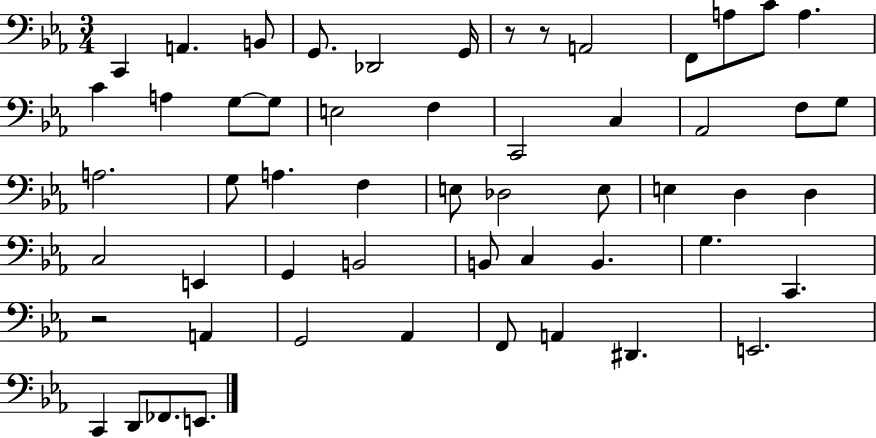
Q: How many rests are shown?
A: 3